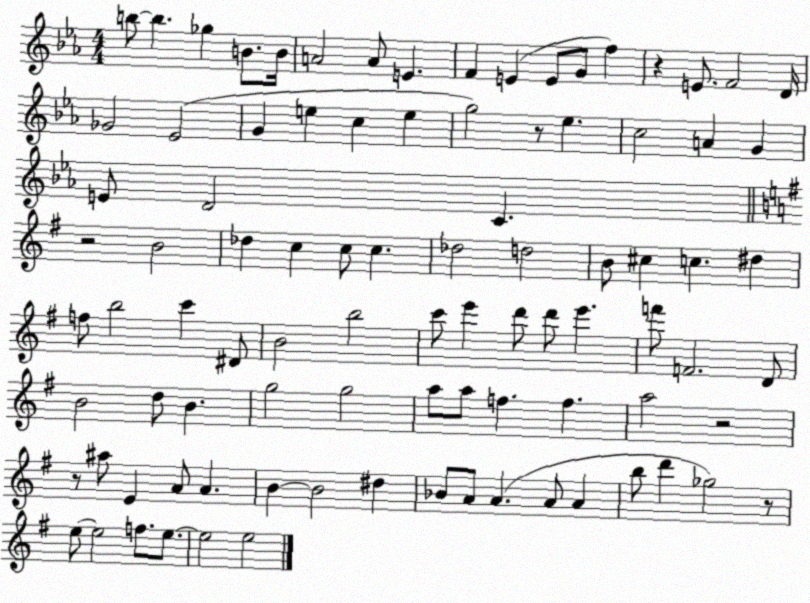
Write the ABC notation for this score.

X:1
T:
M:4/4
L:1/8
K:Eb
=b- =b3 _g2 =B3/2 =B/2 | =A4 =A =E3 | F2 (=E2 =E G f2) | z2 =E3/2 F4 D/2 |
_G4 (E4 | G2 =e2 c2 =e2 | g4) z e3 | c4 =A2 G2 |
=E D4 C3 ||
K:Em
z4 B4 | _d2 c2 c c3 | _d4 =d4 | B ^c2 =c3 ^d2 |
=f b4 c'2 ^D | B4 b4 | c' e'2 d' d' e'3 | =f' =F6 D |
B4 d B3 | g4 g4 | a a =f3 =f3 | a4 z4 |
z ^a E2 =A =A3 | B2- B4 ^d2 | _B A (A3 A A2 | b d'2 _g4) z |
e- e4 =f3/2 e3/2- | e4 e4 |]